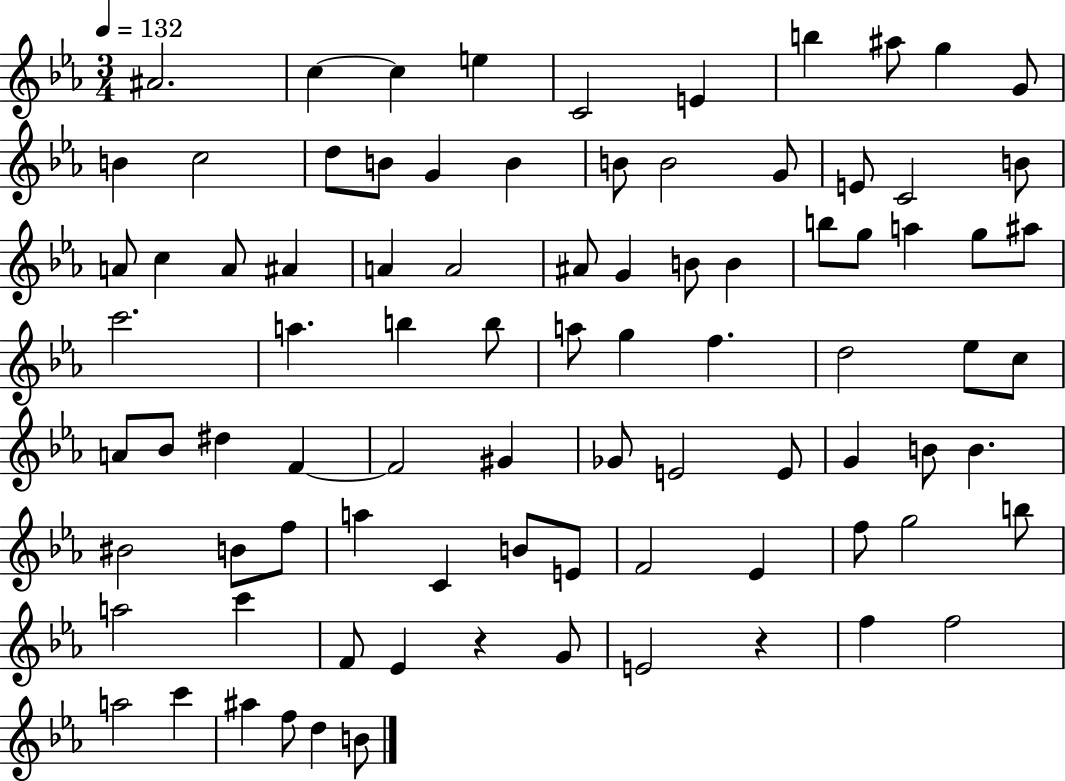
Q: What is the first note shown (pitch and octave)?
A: A#4